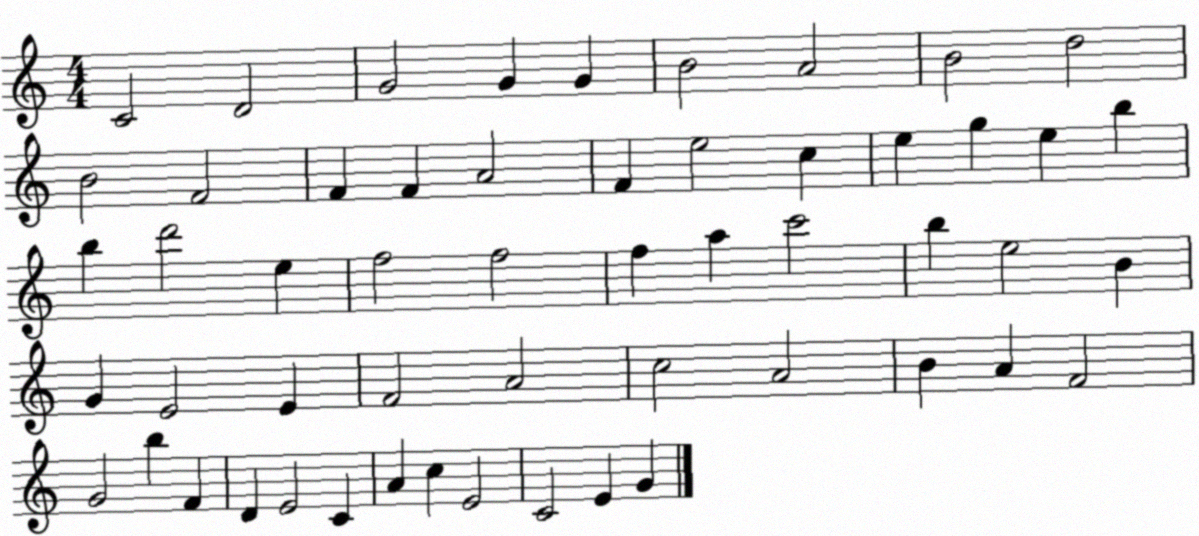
X:1
T:
M:4/4
L:1/8
K:C
C4 D4 | G4 G2 G2 | B4 A4 | B4 d4 |
B4 F4 | F2 F2 A4 | F2 e4 c2 | e2 g2 e2 b2 |
b2 d'4 e2 | f4 f4 | f2 a2 c'4 | b2 e4 B2 |
G2 E4 E2 | F4 A4 | c4 A4 | B2 A2 F4 |
G4 b2 F2 | D2 E4 C2 | A2 c2 E4 | C4 E2 G2 |]